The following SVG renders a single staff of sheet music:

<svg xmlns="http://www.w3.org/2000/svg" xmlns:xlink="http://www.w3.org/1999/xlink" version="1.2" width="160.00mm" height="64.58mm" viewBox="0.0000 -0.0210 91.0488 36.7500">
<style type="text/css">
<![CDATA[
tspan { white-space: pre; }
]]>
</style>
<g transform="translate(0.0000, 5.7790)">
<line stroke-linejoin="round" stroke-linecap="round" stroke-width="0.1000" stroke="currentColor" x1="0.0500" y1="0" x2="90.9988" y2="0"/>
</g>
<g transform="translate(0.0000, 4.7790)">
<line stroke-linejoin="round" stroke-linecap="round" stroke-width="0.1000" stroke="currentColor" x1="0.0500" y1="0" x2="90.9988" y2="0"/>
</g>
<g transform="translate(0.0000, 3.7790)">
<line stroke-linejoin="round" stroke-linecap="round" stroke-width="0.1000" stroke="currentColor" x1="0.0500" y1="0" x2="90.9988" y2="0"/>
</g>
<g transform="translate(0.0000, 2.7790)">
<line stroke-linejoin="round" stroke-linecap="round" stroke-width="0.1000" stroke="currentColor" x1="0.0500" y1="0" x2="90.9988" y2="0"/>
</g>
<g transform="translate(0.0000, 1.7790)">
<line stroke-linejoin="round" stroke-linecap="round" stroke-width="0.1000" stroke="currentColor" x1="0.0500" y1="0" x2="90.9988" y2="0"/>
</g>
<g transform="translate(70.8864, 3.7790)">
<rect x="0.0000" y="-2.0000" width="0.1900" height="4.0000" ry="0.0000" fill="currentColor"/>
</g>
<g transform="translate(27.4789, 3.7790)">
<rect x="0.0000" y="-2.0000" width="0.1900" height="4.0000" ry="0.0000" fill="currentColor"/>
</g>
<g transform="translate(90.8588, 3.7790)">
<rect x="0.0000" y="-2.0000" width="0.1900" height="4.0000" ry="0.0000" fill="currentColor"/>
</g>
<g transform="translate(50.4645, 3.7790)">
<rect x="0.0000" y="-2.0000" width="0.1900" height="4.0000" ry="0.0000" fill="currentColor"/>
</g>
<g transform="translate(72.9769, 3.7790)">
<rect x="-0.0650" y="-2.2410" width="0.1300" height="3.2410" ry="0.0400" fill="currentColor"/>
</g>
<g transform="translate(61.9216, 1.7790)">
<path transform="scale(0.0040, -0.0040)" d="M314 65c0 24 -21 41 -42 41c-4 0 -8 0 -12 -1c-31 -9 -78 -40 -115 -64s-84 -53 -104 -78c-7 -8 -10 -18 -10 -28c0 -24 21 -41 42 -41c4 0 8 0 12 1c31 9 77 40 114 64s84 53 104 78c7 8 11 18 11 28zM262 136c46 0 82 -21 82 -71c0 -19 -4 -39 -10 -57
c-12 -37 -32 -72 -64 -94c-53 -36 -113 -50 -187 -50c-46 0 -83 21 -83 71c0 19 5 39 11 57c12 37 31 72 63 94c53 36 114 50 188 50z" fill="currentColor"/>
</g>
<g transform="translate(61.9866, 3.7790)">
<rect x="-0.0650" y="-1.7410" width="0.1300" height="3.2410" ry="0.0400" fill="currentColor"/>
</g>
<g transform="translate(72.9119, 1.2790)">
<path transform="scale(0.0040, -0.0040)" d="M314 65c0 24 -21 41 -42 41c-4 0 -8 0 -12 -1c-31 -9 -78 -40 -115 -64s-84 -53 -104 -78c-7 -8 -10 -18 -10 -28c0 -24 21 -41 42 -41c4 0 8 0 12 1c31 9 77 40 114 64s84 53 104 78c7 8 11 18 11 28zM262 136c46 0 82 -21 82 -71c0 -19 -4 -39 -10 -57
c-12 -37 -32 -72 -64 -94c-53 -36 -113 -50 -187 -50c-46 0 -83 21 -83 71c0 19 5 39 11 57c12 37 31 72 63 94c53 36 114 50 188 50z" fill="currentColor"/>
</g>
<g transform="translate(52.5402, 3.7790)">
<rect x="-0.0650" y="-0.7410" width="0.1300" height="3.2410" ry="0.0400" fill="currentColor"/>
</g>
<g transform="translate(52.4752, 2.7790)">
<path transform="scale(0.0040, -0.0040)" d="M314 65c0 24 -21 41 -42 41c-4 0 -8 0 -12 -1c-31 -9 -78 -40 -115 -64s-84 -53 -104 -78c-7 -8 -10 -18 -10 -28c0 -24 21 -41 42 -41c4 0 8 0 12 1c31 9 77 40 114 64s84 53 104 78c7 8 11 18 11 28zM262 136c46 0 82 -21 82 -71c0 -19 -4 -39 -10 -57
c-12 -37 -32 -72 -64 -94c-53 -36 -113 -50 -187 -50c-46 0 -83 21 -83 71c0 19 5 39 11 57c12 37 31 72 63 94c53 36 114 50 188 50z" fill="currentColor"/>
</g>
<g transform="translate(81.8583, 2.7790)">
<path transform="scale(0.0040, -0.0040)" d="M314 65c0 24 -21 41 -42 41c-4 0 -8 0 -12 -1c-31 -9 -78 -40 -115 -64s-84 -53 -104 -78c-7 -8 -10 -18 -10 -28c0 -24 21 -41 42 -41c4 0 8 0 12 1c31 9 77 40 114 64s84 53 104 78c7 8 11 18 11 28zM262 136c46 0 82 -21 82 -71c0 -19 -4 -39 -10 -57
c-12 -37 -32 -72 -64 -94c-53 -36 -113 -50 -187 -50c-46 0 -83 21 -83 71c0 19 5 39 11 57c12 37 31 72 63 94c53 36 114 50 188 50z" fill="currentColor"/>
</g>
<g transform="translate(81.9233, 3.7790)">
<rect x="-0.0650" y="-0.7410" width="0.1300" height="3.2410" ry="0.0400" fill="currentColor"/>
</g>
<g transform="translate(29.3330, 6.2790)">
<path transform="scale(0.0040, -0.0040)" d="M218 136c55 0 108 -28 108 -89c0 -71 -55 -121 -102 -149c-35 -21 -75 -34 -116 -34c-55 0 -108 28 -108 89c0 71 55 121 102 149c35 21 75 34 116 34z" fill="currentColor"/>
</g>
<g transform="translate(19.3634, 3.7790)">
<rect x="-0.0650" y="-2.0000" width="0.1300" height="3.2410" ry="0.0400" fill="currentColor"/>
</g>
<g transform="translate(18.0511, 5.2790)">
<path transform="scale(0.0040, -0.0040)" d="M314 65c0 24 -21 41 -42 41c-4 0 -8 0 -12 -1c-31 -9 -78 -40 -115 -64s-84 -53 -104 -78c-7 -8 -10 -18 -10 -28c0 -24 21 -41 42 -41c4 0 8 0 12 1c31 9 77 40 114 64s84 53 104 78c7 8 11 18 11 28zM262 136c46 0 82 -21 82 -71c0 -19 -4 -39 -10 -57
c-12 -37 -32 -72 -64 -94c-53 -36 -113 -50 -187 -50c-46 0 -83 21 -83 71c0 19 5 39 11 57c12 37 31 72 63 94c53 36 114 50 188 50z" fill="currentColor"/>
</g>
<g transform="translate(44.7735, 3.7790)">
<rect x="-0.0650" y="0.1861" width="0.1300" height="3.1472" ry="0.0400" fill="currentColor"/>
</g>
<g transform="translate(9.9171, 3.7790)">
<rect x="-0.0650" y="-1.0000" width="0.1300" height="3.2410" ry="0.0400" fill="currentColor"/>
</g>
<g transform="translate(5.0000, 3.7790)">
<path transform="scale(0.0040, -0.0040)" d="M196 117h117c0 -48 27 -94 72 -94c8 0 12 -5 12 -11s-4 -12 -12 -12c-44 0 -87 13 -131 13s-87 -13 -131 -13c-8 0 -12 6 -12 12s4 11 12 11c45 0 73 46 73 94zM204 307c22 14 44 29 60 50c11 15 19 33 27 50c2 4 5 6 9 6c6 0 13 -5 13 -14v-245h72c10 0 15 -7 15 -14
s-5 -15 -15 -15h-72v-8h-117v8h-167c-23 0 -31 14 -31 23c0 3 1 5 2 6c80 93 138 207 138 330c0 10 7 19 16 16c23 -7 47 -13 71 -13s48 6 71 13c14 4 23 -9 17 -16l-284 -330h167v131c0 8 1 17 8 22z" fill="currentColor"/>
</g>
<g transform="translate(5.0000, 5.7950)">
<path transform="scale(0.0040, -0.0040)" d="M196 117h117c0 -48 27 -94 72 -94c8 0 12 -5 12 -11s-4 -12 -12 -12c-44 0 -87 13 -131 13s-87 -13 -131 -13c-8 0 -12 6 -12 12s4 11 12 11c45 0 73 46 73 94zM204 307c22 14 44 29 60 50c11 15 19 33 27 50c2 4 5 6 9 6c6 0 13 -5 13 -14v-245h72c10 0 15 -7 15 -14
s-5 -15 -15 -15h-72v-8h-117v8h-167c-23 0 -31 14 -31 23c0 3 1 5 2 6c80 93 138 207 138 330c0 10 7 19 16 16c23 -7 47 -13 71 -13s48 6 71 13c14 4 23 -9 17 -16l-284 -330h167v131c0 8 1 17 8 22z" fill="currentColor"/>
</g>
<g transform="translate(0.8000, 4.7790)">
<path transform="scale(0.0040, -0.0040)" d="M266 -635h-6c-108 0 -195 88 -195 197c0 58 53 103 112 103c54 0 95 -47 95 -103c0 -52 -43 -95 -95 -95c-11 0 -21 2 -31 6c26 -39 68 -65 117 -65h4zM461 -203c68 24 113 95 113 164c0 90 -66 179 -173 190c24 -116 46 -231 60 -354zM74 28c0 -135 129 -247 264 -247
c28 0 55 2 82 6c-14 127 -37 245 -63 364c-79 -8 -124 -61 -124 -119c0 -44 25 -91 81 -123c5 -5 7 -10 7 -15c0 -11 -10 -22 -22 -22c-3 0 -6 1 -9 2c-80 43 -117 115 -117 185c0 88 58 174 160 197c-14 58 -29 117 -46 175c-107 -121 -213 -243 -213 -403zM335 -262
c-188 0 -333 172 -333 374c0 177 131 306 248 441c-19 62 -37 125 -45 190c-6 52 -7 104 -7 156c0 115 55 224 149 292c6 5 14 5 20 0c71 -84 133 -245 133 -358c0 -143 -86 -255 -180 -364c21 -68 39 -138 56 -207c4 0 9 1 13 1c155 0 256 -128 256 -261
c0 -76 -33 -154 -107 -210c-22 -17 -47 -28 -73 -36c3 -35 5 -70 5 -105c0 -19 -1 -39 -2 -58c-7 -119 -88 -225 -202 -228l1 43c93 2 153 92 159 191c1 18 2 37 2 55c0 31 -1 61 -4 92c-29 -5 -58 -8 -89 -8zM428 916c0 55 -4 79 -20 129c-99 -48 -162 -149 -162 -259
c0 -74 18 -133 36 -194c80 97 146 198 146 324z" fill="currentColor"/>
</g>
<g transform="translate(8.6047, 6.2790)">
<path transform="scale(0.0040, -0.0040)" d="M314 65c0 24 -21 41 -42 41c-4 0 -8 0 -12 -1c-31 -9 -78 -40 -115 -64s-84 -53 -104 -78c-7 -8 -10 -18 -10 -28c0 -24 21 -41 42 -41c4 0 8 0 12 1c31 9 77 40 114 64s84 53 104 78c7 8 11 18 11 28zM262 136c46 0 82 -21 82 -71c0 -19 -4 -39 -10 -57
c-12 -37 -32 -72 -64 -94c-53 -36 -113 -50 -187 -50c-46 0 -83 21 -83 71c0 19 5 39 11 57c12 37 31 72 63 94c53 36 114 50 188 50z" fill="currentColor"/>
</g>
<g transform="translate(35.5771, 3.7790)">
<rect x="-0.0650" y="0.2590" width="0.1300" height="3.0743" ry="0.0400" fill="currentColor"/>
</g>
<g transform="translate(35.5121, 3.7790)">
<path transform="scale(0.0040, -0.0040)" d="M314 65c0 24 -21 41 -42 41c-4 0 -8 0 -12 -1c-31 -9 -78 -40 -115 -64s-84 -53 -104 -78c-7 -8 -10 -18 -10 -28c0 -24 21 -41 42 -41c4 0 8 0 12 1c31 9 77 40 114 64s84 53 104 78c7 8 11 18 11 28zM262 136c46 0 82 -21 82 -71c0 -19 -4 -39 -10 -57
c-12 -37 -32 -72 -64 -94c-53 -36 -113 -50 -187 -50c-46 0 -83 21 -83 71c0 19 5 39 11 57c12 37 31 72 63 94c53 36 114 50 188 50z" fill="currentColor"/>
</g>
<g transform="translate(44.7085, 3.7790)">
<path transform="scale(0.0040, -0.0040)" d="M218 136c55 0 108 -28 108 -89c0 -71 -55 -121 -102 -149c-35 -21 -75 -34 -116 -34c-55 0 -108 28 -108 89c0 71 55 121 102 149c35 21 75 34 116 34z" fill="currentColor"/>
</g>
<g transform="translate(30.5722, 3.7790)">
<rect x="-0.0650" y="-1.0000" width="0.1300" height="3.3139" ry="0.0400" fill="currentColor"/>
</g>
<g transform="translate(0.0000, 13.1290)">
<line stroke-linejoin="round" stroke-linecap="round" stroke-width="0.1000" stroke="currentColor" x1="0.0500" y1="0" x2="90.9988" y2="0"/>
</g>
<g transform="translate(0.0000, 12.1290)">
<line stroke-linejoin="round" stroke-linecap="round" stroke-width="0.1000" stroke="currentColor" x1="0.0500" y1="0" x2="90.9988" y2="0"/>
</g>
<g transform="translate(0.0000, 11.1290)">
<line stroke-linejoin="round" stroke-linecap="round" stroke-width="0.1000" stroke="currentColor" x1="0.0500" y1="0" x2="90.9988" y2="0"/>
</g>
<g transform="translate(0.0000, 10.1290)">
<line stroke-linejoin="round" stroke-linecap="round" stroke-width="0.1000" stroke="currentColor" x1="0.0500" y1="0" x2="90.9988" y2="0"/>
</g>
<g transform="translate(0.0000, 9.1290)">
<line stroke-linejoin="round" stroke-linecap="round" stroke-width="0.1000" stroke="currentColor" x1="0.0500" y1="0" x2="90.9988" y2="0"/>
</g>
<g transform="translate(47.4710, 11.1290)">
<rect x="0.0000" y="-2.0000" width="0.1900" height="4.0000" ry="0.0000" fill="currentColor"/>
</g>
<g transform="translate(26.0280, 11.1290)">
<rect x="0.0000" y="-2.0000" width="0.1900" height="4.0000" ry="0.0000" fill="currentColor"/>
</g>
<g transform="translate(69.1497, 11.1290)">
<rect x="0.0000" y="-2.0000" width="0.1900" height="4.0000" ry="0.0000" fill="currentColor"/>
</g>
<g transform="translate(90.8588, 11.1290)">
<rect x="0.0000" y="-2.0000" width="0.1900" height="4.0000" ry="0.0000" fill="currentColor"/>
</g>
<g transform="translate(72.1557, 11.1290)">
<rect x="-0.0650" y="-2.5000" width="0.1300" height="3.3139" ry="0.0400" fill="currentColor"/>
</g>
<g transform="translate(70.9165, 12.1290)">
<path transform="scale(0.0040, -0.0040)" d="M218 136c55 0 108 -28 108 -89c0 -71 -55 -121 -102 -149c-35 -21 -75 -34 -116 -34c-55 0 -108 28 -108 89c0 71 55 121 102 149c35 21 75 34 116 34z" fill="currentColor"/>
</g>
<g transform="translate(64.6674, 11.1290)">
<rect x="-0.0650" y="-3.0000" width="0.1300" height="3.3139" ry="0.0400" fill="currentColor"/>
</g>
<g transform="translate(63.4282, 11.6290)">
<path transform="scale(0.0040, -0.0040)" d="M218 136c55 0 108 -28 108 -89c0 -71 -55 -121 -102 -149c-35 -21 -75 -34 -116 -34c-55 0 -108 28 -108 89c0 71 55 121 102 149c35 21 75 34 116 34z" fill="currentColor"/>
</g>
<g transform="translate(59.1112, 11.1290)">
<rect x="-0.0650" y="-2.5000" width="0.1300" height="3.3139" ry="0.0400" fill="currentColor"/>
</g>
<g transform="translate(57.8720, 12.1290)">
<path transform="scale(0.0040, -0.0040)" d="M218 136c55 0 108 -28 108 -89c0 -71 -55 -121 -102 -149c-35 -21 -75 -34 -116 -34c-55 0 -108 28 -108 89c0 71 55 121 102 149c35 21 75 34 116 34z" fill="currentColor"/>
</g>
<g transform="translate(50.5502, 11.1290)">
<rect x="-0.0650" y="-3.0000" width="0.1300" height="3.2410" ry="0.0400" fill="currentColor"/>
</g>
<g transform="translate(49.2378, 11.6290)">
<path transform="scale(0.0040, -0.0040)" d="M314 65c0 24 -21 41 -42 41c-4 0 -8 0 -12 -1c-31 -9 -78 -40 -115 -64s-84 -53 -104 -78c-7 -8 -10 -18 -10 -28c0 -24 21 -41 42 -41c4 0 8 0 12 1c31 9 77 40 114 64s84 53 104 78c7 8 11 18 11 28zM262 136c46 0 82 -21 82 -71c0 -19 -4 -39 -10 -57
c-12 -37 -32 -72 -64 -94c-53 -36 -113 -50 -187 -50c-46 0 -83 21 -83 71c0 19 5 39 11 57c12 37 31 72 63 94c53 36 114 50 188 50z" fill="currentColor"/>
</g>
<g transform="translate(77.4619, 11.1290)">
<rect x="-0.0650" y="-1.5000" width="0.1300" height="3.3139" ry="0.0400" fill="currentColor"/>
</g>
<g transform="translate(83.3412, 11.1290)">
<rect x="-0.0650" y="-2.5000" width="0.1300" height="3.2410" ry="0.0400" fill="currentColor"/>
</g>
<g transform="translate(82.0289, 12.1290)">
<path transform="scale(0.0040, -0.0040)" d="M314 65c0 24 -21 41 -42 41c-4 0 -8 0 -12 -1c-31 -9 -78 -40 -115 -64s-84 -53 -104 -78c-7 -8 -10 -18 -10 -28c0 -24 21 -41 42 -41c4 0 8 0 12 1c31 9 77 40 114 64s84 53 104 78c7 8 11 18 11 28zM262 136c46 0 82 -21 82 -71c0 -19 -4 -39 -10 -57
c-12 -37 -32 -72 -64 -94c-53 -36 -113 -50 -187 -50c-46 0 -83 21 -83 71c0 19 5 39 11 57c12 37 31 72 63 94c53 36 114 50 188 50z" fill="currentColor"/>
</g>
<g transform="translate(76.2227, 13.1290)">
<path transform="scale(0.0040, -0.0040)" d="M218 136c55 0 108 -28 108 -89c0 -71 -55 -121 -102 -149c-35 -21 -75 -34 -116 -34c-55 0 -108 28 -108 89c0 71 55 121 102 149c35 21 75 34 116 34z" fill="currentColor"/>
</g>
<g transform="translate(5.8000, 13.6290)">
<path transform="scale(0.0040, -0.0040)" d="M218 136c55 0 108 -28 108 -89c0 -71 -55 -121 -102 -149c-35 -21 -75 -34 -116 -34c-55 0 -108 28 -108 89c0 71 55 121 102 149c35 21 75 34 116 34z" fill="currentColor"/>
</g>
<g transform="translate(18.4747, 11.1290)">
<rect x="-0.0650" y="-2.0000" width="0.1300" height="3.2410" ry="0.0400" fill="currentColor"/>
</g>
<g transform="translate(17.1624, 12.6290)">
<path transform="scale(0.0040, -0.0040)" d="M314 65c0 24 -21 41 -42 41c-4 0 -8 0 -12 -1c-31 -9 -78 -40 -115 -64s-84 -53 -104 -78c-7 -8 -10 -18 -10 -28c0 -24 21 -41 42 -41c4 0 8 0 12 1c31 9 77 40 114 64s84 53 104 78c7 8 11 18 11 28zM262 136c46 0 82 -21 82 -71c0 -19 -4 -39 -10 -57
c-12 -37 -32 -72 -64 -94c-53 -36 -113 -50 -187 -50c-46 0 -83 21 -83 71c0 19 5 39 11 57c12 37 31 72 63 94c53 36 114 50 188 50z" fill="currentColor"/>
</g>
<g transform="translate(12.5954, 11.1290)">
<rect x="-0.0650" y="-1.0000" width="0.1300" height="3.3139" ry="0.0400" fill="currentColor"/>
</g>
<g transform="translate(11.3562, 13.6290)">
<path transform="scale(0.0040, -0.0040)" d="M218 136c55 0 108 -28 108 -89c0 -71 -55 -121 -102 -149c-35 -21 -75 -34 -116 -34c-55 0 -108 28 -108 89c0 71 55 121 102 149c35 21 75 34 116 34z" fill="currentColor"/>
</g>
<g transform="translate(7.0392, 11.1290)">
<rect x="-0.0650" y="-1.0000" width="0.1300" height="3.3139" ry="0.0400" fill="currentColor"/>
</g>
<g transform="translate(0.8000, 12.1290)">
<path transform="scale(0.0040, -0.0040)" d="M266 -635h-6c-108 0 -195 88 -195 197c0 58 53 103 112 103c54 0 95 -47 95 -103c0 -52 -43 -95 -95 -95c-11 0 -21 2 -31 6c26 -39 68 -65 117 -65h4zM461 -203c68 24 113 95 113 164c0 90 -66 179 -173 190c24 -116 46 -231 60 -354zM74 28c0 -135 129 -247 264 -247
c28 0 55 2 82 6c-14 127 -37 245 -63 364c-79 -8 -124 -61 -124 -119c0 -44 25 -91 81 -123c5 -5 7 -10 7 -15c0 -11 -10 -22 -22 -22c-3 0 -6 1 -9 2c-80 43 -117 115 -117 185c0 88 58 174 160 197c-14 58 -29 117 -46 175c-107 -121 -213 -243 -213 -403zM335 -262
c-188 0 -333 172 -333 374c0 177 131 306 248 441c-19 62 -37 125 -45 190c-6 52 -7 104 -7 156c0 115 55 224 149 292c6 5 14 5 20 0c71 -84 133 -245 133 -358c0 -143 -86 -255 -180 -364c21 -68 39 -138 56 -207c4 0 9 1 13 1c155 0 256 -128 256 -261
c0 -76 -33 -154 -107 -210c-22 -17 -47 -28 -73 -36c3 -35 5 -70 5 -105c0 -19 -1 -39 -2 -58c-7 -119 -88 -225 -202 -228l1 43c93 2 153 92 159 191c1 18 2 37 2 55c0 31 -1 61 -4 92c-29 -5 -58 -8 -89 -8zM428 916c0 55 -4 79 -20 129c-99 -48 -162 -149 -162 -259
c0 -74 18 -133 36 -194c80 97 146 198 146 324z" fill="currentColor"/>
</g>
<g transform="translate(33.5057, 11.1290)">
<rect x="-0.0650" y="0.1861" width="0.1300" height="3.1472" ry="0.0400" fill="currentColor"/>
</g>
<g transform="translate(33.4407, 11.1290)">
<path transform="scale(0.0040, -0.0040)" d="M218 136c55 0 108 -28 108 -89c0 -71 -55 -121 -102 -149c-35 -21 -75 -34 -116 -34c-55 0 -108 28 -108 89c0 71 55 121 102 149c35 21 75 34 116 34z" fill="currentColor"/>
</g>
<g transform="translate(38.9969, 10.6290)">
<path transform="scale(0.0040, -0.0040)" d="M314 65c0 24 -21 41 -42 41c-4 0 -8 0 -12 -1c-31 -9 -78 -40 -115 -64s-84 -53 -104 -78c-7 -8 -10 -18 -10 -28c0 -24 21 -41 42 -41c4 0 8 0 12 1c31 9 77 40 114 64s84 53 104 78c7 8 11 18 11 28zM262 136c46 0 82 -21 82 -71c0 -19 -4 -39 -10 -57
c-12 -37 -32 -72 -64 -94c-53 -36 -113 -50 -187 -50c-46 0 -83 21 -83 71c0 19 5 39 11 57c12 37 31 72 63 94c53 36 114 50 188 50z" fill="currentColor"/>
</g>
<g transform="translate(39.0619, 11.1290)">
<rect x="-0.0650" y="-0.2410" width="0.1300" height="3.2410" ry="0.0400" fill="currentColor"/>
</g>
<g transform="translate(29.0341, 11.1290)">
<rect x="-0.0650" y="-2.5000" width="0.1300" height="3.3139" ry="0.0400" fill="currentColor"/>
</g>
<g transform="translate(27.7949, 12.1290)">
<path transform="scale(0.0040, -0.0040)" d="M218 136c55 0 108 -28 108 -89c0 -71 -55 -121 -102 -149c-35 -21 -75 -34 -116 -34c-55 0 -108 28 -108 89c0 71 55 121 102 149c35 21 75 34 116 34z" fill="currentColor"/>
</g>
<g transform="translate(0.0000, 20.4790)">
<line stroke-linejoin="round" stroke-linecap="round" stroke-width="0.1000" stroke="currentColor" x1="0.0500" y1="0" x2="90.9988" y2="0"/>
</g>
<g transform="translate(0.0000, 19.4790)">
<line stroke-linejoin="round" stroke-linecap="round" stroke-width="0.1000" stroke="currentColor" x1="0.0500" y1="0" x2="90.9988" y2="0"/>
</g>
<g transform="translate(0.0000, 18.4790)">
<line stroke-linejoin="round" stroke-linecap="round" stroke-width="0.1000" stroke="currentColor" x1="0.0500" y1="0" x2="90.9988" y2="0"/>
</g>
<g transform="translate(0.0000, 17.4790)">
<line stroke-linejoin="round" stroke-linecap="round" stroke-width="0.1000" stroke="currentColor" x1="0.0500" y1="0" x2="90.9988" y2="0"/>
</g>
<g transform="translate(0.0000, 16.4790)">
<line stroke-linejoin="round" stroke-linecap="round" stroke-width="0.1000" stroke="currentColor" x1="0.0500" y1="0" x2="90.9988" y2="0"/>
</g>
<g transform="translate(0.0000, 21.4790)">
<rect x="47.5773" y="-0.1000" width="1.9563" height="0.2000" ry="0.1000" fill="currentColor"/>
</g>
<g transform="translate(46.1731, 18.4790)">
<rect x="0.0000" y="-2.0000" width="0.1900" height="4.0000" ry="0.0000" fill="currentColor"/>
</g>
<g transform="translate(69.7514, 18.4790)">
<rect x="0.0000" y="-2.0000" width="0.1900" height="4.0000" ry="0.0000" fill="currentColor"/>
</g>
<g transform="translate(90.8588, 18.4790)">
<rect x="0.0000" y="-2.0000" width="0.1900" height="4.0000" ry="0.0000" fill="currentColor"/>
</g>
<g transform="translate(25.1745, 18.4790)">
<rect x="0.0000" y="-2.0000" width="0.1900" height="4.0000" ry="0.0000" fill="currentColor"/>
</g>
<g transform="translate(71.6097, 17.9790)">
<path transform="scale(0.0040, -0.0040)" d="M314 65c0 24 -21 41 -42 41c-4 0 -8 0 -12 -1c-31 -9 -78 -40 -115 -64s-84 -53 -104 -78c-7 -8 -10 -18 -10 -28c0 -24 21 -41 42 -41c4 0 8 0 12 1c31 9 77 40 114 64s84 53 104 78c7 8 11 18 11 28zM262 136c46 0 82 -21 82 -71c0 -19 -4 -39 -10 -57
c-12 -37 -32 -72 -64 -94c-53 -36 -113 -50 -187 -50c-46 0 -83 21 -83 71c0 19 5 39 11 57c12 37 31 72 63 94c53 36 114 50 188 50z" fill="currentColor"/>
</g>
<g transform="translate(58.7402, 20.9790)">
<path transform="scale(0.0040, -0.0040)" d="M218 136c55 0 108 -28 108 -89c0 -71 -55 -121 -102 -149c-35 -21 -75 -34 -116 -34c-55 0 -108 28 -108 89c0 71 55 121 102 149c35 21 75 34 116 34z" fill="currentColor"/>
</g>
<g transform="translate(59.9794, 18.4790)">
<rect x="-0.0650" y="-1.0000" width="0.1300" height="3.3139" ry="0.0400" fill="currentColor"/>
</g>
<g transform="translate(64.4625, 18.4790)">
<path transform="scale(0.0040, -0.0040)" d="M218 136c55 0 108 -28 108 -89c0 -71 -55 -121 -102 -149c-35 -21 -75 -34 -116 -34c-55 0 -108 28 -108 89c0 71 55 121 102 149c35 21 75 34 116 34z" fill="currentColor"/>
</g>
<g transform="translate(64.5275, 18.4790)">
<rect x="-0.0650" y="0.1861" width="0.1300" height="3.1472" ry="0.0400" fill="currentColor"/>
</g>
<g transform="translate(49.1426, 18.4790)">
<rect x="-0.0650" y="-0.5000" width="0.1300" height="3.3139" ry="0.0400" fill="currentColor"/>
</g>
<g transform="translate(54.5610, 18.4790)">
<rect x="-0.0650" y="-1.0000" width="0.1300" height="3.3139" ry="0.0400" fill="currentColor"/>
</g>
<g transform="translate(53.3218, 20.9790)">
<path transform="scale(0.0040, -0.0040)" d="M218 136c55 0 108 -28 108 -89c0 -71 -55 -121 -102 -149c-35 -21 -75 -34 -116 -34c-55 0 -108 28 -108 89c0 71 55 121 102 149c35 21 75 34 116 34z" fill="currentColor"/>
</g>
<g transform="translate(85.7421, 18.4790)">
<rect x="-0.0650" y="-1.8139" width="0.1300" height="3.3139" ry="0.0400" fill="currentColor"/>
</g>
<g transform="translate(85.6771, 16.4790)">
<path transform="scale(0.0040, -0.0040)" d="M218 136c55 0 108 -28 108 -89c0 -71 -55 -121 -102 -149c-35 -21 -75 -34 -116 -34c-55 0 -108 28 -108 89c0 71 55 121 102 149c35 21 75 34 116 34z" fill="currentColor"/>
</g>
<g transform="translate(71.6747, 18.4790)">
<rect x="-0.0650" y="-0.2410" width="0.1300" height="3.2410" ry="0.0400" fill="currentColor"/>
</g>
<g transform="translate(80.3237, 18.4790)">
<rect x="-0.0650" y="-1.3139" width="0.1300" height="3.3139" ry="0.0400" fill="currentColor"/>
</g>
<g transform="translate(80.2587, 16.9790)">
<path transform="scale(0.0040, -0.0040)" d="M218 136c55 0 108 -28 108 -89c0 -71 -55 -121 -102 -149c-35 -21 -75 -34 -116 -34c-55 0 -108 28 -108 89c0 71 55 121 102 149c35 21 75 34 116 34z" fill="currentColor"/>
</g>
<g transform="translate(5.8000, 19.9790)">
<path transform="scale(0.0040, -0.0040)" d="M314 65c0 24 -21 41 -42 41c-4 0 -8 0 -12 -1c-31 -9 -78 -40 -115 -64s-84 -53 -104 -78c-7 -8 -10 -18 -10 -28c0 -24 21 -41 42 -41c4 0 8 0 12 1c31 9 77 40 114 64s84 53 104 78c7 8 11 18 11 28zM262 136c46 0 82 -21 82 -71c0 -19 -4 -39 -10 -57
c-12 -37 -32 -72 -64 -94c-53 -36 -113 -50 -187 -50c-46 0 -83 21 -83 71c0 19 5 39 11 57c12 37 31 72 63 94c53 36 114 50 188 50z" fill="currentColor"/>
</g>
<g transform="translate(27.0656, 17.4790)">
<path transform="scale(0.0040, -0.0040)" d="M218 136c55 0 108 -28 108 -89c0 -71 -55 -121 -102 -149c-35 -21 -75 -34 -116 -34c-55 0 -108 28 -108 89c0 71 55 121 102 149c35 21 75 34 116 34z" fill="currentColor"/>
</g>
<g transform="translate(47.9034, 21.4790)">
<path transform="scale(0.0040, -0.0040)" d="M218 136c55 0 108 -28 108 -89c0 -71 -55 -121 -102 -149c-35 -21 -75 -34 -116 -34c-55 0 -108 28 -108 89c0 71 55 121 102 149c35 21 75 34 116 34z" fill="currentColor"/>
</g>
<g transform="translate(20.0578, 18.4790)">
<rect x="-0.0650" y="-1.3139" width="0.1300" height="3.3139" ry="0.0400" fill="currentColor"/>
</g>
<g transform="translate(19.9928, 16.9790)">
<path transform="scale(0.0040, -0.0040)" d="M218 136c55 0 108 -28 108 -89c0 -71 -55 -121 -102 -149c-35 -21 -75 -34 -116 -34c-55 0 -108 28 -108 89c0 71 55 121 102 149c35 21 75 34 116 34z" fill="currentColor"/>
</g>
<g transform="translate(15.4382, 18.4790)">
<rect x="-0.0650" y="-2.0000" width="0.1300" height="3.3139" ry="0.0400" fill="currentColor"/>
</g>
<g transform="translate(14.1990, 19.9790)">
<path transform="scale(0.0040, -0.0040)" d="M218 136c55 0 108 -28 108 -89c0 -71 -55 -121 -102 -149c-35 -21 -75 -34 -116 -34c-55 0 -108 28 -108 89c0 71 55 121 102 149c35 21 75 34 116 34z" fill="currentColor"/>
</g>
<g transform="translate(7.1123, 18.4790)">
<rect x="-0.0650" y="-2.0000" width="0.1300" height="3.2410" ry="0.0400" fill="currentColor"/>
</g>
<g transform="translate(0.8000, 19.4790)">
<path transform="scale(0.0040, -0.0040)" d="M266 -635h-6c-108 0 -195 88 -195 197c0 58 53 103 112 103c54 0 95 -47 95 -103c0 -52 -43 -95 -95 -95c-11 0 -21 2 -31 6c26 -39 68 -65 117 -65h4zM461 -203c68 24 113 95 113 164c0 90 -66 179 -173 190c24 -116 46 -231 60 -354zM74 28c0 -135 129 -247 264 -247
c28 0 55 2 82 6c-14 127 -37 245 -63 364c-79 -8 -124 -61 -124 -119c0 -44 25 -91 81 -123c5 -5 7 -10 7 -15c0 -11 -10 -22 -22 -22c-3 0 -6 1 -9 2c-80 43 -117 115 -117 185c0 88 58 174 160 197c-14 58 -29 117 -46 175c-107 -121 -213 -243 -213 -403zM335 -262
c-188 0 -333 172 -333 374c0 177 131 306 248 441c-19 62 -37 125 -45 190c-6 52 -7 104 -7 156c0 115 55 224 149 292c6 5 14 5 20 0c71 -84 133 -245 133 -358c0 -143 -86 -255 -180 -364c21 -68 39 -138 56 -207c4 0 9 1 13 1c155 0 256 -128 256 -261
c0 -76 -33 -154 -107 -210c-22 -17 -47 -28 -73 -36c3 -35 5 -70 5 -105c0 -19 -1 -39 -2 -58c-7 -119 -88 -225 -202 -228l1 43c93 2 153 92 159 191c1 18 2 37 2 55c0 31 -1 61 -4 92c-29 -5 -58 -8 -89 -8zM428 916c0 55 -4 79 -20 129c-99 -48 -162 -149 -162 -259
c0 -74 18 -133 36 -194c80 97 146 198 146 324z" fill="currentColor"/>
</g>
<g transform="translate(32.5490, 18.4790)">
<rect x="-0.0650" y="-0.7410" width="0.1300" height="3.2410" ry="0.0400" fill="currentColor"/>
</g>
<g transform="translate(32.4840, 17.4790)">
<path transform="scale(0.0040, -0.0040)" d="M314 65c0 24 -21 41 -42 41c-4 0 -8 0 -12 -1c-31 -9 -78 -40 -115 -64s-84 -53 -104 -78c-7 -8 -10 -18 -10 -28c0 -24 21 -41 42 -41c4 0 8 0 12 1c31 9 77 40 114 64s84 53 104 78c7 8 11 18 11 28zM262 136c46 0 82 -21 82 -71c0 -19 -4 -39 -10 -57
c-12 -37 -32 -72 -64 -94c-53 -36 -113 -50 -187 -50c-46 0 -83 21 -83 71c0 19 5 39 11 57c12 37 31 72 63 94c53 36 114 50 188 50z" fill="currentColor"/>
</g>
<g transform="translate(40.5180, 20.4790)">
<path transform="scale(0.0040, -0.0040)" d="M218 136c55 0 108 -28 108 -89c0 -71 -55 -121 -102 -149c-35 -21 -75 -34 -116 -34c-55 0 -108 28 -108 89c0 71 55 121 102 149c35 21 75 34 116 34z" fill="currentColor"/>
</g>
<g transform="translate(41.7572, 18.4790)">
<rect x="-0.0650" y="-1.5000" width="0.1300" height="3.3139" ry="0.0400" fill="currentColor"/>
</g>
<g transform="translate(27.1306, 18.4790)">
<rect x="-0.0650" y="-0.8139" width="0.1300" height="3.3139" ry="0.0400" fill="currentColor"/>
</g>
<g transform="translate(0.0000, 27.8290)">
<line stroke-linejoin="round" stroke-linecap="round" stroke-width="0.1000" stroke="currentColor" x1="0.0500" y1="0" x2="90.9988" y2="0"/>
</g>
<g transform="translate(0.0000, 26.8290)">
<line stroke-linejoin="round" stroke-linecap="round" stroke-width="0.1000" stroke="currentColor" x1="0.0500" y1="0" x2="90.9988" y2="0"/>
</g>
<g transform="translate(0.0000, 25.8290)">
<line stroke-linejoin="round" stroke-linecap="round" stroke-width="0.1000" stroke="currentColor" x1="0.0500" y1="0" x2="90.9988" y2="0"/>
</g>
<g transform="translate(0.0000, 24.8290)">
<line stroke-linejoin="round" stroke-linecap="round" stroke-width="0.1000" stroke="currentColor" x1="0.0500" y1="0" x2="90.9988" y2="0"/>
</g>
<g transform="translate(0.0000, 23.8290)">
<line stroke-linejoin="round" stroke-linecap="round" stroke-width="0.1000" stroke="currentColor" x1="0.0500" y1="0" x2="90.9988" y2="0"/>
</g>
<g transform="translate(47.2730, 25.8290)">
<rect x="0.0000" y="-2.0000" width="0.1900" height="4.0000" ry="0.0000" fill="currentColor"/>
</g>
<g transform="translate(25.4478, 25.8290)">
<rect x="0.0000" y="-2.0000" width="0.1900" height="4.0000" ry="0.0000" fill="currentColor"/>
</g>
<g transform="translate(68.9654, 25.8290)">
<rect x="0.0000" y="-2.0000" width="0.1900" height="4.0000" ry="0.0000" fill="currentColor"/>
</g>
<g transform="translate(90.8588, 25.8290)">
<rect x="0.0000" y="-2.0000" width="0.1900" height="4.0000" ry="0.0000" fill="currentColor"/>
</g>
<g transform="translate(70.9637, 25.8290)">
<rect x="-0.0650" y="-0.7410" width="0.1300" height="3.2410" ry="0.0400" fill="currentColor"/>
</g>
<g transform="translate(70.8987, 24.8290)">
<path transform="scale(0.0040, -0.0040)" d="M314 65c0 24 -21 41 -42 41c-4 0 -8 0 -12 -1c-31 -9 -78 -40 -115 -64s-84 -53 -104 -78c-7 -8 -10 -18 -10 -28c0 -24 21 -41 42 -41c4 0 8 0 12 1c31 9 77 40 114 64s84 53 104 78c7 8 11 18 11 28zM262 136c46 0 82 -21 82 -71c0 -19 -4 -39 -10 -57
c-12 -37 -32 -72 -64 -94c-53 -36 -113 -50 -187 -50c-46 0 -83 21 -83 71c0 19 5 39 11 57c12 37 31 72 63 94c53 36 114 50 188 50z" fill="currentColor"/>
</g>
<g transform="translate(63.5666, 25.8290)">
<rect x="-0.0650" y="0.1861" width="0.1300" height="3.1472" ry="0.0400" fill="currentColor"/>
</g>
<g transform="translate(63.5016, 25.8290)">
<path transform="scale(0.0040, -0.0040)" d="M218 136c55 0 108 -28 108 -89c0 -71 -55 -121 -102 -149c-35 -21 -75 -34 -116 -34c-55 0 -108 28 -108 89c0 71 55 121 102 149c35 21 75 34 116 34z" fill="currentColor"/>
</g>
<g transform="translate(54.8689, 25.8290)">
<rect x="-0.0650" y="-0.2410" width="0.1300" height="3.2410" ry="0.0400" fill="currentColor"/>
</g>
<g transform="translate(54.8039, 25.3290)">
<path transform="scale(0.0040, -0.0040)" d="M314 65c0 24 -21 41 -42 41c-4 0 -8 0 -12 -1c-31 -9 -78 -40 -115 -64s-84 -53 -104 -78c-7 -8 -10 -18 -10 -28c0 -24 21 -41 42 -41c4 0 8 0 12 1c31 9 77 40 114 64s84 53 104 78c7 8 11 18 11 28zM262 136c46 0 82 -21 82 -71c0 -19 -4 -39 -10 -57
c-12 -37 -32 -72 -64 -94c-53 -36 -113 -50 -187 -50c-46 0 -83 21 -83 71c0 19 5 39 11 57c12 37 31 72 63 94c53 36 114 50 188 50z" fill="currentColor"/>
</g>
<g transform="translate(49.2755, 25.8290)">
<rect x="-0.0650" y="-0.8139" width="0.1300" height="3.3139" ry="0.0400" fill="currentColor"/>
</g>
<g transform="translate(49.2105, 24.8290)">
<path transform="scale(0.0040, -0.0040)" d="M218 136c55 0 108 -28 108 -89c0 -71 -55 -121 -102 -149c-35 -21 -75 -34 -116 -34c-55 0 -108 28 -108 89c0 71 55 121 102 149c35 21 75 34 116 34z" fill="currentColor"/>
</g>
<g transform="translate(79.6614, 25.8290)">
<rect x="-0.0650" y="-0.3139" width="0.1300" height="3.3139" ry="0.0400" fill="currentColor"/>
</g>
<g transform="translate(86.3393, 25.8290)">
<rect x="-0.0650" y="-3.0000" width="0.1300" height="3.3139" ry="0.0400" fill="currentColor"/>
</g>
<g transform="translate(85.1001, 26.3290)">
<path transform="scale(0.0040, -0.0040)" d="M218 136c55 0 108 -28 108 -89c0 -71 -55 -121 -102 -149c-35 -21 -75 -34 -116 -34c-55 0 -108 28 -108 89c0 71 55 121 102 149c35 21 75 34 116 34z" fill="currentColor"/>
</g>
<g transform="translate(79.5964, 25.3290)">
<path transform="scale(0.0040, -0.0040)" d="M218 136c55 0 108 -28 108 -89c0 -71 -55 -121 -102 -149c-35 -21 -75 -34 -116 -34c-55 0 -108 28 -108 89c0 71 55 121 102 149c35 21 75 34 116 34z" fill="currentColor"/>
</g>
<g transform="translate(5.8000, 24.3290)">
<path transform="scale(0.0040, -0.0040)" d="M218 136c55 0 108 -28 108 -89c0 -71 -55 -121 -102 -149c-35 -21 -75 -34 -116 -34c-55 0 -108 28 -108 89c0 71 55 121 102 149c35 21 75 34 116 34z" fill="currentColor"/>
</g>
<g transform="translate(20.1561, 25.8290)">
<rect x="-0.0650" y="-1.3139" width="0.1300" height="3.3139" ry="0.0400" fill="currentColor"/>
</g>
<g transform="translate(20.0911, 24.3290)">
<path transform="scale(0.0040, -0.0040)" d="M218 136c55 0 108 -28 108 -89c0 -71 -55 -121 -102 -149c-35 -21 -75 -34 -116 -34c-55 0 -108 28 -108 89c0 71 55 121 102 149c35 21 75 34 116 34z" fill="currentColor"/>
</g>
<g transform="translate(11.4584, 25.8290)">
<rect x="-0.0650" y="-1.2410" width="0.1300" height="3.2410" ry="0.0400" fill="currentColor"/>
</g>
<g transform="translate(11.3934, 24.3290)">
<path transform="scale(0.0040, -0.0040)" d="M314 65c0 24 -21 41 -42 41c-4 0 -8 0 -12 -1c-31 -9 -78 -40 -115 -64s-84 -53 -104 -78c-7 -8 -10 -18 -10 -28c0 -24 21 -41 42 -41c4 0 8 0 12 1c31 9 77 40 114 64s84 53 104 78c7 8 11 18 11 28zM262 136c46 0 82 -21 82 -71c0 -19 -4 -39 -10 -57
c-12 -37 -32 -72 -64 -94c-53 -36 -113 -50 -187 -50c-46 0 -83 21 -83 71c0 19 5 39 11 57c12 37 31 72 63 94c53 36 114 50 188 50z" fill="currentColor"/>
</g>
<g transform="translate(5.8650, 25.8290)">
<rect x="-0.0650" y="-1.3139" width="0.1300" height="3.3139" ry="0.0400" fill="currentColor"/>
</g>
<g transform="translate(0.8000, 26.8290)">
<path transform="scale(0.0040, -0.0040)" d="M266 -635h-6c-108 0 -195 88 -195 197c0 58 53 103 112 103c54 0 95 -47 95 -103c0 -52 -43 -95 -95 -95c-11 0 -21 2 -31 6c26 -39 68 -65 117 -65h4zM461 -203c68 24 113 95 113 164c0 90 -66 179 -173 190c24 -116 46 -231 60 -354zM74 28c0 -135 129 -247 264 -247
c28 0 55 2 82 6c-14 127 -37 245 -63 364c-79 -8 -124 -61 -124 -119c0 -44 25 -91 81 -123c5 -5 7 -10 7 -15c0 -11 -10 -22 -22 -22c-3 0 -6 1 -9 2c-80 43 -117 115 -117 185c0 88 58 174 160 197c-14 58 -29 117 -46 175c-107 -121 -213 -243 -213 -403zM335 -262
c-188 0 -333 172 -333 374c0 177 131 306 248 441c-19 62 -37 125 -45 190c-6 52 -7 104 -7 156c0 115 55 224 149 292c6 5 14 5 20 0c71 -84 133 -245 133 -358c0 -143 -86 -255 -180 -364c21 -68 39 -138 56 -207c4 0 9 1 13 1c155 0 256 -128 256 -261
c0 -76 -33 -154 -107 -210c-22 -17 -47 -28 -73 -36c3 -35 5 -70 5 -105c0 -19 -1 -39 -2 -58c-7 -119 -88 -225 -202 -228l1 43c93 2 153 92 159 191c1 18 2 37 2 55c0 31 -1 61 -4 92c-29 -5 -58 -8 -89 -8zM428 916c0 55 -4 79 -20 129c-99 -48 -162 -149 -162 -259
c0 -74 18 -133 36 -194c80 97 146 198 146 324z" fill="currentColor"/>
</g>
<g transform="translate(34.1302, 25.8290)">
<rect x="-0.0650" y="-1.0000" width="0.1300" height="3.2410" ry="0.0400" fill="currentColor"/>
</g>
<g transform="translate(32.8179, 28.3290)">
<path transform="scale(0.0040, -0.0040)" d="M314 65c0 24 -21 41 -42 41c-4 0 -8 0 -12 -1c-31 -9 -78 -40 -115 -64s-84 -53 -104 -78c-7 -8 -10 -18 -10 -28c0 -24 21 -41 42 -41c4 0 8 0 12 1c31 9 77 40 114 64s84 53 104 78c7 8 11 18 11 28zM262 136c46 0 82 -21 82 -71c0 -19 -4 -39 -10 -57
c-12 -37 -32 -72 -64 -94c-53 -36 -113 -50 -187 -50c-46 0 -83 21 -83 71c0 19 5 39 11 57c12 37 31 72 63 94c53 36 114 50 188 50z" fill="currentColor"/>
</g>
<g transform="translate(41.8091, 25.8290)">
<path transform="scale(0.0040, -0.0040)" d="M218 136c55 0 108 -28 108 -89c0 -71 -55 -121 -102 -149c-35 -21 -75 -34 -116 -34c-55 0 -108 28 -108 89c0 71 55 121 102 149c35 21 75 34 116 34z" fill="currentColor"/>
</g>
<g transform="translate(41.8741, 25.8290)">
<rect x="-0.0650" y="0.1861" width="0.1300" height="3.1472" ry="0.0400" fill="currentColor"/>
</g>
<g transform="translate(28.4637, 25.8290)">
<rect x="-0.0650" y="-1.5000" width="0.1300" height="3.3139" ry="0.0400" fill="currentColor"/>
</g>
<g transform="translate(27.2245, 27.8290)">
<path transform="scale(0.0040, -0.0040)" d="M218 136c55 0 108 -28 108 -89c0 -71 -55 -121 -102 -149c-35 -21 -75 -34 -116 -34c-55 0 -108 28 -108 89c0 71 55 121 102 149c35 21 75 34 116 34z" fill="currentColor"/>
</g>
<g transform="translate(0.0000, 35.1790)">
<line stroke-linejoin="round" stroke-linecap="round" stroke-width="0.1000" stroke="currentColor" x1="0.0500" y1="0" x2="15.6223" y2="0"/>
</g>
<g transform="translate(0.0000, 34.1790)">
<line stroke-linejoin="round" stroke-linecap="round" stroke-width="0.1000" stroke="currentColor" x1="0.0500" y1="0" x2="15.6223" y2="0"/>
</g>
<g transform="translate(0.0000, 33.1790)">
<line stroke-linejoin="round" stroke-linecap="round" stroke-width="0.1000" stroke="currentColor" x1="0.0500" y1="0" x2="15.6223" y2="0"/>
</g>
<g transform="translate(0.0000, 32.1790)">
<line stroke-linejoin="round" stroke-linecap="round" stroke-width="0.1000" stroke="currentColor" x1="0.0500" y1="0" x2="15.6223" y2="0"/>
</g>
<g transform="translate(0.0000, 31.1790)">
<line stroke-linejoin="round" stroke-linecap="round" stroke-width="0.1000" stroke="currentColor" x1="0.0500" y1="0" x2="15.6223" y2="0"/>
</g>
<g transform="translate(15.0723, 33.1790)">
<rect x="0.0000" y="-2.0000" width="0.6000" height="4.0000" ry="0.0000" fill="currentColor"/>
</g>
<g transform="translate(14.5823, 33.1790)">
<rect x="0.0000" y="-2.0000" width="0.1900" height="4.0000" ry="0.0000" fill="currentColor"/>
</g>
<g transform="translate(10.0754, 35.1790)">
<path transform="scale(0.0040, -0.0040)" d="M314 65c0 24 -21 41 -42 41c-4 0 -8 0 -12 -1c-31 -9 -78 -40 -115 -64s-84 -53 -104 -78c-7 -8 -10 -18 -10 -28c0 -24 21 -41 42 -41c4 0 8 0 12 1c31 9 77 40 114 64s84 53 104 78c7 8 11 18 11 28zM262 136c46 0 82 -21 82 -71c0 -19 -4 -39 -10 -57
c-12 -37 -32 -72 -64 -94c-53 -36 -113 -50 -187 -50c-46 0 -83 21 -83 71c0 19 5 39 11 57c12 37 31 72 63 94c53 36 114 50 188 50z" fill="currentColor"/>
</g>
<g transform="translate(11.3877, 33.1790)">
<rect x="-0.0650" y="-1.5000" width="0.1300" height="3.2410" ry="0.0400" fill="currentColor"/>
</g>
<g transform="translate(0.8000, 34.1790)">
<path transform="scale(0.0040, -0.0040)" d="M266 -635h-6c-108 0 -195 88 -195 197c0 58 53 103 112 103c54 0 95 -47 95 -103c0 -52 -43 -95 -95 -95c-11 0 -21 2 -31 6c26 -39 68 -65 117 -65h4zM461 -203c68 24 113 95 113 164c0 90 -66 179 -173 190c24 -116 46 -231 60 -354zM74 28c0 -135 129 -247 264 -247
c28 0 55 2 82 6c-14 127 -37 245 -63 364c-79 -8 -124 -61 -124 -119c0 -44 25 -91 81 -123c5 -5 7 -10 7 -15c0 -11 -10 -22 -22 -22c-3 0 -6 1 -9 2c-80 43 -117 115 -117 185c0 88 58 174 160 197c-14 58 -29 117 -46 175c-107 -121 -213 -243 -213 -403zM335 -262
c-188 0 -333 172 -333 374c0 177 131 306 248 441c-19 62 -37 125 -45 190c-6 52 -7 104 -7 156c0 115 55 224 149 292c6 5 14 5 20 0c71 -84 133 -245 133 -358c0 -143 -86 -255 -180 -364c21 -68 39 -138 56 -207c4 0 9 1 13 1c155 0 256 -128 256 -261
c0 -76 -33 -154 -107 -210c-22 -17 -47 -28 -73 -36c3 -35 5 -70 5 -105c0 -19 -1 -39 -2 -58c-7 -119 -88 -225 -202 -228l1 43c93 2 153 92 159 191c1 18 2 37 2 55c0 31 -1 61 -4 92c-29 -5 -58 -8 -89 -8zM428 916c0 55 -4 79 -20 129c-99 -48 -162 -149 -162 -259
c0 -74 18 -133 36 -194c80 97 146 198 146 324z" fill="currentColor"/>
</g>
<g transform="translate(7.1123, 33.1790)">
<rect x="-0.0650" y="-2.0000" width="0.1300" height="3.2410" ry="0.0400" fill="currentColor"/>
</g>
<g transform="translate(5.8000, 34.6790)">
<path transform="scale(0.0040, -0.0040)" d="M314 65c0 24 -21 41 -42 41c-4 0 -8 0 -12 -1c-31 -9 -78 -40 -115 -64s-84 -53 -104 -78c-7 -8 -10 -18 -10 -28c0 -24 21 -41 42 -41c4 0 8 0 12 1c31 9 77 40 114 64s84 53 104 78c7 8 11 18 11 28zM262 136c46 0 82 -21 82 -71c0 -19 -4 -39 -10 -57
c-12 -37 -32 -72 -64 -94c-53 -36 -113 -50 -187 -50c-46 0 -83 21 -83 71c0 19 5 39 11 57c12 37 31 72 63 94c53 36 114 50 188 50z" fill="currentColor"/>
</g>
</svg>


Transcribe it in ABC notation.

X:1
T:
M:4/4
L:1/8
K:C
D4 F4 | D2 B4 B2 | d4 f4 | g4 d4 |
D2 D2 F4 | G2 B2 c4 | A4 G2 A2 | G2 E2 G4 |
F4 F2 e2 | d2 d4 E2 | C2 D2 D2 B2 | c4 e2 f2 |
e2 e4 e2 | E2 D4 B2 | d2 c4 B2 | d4 c2 A2 |
F4 E4 |]